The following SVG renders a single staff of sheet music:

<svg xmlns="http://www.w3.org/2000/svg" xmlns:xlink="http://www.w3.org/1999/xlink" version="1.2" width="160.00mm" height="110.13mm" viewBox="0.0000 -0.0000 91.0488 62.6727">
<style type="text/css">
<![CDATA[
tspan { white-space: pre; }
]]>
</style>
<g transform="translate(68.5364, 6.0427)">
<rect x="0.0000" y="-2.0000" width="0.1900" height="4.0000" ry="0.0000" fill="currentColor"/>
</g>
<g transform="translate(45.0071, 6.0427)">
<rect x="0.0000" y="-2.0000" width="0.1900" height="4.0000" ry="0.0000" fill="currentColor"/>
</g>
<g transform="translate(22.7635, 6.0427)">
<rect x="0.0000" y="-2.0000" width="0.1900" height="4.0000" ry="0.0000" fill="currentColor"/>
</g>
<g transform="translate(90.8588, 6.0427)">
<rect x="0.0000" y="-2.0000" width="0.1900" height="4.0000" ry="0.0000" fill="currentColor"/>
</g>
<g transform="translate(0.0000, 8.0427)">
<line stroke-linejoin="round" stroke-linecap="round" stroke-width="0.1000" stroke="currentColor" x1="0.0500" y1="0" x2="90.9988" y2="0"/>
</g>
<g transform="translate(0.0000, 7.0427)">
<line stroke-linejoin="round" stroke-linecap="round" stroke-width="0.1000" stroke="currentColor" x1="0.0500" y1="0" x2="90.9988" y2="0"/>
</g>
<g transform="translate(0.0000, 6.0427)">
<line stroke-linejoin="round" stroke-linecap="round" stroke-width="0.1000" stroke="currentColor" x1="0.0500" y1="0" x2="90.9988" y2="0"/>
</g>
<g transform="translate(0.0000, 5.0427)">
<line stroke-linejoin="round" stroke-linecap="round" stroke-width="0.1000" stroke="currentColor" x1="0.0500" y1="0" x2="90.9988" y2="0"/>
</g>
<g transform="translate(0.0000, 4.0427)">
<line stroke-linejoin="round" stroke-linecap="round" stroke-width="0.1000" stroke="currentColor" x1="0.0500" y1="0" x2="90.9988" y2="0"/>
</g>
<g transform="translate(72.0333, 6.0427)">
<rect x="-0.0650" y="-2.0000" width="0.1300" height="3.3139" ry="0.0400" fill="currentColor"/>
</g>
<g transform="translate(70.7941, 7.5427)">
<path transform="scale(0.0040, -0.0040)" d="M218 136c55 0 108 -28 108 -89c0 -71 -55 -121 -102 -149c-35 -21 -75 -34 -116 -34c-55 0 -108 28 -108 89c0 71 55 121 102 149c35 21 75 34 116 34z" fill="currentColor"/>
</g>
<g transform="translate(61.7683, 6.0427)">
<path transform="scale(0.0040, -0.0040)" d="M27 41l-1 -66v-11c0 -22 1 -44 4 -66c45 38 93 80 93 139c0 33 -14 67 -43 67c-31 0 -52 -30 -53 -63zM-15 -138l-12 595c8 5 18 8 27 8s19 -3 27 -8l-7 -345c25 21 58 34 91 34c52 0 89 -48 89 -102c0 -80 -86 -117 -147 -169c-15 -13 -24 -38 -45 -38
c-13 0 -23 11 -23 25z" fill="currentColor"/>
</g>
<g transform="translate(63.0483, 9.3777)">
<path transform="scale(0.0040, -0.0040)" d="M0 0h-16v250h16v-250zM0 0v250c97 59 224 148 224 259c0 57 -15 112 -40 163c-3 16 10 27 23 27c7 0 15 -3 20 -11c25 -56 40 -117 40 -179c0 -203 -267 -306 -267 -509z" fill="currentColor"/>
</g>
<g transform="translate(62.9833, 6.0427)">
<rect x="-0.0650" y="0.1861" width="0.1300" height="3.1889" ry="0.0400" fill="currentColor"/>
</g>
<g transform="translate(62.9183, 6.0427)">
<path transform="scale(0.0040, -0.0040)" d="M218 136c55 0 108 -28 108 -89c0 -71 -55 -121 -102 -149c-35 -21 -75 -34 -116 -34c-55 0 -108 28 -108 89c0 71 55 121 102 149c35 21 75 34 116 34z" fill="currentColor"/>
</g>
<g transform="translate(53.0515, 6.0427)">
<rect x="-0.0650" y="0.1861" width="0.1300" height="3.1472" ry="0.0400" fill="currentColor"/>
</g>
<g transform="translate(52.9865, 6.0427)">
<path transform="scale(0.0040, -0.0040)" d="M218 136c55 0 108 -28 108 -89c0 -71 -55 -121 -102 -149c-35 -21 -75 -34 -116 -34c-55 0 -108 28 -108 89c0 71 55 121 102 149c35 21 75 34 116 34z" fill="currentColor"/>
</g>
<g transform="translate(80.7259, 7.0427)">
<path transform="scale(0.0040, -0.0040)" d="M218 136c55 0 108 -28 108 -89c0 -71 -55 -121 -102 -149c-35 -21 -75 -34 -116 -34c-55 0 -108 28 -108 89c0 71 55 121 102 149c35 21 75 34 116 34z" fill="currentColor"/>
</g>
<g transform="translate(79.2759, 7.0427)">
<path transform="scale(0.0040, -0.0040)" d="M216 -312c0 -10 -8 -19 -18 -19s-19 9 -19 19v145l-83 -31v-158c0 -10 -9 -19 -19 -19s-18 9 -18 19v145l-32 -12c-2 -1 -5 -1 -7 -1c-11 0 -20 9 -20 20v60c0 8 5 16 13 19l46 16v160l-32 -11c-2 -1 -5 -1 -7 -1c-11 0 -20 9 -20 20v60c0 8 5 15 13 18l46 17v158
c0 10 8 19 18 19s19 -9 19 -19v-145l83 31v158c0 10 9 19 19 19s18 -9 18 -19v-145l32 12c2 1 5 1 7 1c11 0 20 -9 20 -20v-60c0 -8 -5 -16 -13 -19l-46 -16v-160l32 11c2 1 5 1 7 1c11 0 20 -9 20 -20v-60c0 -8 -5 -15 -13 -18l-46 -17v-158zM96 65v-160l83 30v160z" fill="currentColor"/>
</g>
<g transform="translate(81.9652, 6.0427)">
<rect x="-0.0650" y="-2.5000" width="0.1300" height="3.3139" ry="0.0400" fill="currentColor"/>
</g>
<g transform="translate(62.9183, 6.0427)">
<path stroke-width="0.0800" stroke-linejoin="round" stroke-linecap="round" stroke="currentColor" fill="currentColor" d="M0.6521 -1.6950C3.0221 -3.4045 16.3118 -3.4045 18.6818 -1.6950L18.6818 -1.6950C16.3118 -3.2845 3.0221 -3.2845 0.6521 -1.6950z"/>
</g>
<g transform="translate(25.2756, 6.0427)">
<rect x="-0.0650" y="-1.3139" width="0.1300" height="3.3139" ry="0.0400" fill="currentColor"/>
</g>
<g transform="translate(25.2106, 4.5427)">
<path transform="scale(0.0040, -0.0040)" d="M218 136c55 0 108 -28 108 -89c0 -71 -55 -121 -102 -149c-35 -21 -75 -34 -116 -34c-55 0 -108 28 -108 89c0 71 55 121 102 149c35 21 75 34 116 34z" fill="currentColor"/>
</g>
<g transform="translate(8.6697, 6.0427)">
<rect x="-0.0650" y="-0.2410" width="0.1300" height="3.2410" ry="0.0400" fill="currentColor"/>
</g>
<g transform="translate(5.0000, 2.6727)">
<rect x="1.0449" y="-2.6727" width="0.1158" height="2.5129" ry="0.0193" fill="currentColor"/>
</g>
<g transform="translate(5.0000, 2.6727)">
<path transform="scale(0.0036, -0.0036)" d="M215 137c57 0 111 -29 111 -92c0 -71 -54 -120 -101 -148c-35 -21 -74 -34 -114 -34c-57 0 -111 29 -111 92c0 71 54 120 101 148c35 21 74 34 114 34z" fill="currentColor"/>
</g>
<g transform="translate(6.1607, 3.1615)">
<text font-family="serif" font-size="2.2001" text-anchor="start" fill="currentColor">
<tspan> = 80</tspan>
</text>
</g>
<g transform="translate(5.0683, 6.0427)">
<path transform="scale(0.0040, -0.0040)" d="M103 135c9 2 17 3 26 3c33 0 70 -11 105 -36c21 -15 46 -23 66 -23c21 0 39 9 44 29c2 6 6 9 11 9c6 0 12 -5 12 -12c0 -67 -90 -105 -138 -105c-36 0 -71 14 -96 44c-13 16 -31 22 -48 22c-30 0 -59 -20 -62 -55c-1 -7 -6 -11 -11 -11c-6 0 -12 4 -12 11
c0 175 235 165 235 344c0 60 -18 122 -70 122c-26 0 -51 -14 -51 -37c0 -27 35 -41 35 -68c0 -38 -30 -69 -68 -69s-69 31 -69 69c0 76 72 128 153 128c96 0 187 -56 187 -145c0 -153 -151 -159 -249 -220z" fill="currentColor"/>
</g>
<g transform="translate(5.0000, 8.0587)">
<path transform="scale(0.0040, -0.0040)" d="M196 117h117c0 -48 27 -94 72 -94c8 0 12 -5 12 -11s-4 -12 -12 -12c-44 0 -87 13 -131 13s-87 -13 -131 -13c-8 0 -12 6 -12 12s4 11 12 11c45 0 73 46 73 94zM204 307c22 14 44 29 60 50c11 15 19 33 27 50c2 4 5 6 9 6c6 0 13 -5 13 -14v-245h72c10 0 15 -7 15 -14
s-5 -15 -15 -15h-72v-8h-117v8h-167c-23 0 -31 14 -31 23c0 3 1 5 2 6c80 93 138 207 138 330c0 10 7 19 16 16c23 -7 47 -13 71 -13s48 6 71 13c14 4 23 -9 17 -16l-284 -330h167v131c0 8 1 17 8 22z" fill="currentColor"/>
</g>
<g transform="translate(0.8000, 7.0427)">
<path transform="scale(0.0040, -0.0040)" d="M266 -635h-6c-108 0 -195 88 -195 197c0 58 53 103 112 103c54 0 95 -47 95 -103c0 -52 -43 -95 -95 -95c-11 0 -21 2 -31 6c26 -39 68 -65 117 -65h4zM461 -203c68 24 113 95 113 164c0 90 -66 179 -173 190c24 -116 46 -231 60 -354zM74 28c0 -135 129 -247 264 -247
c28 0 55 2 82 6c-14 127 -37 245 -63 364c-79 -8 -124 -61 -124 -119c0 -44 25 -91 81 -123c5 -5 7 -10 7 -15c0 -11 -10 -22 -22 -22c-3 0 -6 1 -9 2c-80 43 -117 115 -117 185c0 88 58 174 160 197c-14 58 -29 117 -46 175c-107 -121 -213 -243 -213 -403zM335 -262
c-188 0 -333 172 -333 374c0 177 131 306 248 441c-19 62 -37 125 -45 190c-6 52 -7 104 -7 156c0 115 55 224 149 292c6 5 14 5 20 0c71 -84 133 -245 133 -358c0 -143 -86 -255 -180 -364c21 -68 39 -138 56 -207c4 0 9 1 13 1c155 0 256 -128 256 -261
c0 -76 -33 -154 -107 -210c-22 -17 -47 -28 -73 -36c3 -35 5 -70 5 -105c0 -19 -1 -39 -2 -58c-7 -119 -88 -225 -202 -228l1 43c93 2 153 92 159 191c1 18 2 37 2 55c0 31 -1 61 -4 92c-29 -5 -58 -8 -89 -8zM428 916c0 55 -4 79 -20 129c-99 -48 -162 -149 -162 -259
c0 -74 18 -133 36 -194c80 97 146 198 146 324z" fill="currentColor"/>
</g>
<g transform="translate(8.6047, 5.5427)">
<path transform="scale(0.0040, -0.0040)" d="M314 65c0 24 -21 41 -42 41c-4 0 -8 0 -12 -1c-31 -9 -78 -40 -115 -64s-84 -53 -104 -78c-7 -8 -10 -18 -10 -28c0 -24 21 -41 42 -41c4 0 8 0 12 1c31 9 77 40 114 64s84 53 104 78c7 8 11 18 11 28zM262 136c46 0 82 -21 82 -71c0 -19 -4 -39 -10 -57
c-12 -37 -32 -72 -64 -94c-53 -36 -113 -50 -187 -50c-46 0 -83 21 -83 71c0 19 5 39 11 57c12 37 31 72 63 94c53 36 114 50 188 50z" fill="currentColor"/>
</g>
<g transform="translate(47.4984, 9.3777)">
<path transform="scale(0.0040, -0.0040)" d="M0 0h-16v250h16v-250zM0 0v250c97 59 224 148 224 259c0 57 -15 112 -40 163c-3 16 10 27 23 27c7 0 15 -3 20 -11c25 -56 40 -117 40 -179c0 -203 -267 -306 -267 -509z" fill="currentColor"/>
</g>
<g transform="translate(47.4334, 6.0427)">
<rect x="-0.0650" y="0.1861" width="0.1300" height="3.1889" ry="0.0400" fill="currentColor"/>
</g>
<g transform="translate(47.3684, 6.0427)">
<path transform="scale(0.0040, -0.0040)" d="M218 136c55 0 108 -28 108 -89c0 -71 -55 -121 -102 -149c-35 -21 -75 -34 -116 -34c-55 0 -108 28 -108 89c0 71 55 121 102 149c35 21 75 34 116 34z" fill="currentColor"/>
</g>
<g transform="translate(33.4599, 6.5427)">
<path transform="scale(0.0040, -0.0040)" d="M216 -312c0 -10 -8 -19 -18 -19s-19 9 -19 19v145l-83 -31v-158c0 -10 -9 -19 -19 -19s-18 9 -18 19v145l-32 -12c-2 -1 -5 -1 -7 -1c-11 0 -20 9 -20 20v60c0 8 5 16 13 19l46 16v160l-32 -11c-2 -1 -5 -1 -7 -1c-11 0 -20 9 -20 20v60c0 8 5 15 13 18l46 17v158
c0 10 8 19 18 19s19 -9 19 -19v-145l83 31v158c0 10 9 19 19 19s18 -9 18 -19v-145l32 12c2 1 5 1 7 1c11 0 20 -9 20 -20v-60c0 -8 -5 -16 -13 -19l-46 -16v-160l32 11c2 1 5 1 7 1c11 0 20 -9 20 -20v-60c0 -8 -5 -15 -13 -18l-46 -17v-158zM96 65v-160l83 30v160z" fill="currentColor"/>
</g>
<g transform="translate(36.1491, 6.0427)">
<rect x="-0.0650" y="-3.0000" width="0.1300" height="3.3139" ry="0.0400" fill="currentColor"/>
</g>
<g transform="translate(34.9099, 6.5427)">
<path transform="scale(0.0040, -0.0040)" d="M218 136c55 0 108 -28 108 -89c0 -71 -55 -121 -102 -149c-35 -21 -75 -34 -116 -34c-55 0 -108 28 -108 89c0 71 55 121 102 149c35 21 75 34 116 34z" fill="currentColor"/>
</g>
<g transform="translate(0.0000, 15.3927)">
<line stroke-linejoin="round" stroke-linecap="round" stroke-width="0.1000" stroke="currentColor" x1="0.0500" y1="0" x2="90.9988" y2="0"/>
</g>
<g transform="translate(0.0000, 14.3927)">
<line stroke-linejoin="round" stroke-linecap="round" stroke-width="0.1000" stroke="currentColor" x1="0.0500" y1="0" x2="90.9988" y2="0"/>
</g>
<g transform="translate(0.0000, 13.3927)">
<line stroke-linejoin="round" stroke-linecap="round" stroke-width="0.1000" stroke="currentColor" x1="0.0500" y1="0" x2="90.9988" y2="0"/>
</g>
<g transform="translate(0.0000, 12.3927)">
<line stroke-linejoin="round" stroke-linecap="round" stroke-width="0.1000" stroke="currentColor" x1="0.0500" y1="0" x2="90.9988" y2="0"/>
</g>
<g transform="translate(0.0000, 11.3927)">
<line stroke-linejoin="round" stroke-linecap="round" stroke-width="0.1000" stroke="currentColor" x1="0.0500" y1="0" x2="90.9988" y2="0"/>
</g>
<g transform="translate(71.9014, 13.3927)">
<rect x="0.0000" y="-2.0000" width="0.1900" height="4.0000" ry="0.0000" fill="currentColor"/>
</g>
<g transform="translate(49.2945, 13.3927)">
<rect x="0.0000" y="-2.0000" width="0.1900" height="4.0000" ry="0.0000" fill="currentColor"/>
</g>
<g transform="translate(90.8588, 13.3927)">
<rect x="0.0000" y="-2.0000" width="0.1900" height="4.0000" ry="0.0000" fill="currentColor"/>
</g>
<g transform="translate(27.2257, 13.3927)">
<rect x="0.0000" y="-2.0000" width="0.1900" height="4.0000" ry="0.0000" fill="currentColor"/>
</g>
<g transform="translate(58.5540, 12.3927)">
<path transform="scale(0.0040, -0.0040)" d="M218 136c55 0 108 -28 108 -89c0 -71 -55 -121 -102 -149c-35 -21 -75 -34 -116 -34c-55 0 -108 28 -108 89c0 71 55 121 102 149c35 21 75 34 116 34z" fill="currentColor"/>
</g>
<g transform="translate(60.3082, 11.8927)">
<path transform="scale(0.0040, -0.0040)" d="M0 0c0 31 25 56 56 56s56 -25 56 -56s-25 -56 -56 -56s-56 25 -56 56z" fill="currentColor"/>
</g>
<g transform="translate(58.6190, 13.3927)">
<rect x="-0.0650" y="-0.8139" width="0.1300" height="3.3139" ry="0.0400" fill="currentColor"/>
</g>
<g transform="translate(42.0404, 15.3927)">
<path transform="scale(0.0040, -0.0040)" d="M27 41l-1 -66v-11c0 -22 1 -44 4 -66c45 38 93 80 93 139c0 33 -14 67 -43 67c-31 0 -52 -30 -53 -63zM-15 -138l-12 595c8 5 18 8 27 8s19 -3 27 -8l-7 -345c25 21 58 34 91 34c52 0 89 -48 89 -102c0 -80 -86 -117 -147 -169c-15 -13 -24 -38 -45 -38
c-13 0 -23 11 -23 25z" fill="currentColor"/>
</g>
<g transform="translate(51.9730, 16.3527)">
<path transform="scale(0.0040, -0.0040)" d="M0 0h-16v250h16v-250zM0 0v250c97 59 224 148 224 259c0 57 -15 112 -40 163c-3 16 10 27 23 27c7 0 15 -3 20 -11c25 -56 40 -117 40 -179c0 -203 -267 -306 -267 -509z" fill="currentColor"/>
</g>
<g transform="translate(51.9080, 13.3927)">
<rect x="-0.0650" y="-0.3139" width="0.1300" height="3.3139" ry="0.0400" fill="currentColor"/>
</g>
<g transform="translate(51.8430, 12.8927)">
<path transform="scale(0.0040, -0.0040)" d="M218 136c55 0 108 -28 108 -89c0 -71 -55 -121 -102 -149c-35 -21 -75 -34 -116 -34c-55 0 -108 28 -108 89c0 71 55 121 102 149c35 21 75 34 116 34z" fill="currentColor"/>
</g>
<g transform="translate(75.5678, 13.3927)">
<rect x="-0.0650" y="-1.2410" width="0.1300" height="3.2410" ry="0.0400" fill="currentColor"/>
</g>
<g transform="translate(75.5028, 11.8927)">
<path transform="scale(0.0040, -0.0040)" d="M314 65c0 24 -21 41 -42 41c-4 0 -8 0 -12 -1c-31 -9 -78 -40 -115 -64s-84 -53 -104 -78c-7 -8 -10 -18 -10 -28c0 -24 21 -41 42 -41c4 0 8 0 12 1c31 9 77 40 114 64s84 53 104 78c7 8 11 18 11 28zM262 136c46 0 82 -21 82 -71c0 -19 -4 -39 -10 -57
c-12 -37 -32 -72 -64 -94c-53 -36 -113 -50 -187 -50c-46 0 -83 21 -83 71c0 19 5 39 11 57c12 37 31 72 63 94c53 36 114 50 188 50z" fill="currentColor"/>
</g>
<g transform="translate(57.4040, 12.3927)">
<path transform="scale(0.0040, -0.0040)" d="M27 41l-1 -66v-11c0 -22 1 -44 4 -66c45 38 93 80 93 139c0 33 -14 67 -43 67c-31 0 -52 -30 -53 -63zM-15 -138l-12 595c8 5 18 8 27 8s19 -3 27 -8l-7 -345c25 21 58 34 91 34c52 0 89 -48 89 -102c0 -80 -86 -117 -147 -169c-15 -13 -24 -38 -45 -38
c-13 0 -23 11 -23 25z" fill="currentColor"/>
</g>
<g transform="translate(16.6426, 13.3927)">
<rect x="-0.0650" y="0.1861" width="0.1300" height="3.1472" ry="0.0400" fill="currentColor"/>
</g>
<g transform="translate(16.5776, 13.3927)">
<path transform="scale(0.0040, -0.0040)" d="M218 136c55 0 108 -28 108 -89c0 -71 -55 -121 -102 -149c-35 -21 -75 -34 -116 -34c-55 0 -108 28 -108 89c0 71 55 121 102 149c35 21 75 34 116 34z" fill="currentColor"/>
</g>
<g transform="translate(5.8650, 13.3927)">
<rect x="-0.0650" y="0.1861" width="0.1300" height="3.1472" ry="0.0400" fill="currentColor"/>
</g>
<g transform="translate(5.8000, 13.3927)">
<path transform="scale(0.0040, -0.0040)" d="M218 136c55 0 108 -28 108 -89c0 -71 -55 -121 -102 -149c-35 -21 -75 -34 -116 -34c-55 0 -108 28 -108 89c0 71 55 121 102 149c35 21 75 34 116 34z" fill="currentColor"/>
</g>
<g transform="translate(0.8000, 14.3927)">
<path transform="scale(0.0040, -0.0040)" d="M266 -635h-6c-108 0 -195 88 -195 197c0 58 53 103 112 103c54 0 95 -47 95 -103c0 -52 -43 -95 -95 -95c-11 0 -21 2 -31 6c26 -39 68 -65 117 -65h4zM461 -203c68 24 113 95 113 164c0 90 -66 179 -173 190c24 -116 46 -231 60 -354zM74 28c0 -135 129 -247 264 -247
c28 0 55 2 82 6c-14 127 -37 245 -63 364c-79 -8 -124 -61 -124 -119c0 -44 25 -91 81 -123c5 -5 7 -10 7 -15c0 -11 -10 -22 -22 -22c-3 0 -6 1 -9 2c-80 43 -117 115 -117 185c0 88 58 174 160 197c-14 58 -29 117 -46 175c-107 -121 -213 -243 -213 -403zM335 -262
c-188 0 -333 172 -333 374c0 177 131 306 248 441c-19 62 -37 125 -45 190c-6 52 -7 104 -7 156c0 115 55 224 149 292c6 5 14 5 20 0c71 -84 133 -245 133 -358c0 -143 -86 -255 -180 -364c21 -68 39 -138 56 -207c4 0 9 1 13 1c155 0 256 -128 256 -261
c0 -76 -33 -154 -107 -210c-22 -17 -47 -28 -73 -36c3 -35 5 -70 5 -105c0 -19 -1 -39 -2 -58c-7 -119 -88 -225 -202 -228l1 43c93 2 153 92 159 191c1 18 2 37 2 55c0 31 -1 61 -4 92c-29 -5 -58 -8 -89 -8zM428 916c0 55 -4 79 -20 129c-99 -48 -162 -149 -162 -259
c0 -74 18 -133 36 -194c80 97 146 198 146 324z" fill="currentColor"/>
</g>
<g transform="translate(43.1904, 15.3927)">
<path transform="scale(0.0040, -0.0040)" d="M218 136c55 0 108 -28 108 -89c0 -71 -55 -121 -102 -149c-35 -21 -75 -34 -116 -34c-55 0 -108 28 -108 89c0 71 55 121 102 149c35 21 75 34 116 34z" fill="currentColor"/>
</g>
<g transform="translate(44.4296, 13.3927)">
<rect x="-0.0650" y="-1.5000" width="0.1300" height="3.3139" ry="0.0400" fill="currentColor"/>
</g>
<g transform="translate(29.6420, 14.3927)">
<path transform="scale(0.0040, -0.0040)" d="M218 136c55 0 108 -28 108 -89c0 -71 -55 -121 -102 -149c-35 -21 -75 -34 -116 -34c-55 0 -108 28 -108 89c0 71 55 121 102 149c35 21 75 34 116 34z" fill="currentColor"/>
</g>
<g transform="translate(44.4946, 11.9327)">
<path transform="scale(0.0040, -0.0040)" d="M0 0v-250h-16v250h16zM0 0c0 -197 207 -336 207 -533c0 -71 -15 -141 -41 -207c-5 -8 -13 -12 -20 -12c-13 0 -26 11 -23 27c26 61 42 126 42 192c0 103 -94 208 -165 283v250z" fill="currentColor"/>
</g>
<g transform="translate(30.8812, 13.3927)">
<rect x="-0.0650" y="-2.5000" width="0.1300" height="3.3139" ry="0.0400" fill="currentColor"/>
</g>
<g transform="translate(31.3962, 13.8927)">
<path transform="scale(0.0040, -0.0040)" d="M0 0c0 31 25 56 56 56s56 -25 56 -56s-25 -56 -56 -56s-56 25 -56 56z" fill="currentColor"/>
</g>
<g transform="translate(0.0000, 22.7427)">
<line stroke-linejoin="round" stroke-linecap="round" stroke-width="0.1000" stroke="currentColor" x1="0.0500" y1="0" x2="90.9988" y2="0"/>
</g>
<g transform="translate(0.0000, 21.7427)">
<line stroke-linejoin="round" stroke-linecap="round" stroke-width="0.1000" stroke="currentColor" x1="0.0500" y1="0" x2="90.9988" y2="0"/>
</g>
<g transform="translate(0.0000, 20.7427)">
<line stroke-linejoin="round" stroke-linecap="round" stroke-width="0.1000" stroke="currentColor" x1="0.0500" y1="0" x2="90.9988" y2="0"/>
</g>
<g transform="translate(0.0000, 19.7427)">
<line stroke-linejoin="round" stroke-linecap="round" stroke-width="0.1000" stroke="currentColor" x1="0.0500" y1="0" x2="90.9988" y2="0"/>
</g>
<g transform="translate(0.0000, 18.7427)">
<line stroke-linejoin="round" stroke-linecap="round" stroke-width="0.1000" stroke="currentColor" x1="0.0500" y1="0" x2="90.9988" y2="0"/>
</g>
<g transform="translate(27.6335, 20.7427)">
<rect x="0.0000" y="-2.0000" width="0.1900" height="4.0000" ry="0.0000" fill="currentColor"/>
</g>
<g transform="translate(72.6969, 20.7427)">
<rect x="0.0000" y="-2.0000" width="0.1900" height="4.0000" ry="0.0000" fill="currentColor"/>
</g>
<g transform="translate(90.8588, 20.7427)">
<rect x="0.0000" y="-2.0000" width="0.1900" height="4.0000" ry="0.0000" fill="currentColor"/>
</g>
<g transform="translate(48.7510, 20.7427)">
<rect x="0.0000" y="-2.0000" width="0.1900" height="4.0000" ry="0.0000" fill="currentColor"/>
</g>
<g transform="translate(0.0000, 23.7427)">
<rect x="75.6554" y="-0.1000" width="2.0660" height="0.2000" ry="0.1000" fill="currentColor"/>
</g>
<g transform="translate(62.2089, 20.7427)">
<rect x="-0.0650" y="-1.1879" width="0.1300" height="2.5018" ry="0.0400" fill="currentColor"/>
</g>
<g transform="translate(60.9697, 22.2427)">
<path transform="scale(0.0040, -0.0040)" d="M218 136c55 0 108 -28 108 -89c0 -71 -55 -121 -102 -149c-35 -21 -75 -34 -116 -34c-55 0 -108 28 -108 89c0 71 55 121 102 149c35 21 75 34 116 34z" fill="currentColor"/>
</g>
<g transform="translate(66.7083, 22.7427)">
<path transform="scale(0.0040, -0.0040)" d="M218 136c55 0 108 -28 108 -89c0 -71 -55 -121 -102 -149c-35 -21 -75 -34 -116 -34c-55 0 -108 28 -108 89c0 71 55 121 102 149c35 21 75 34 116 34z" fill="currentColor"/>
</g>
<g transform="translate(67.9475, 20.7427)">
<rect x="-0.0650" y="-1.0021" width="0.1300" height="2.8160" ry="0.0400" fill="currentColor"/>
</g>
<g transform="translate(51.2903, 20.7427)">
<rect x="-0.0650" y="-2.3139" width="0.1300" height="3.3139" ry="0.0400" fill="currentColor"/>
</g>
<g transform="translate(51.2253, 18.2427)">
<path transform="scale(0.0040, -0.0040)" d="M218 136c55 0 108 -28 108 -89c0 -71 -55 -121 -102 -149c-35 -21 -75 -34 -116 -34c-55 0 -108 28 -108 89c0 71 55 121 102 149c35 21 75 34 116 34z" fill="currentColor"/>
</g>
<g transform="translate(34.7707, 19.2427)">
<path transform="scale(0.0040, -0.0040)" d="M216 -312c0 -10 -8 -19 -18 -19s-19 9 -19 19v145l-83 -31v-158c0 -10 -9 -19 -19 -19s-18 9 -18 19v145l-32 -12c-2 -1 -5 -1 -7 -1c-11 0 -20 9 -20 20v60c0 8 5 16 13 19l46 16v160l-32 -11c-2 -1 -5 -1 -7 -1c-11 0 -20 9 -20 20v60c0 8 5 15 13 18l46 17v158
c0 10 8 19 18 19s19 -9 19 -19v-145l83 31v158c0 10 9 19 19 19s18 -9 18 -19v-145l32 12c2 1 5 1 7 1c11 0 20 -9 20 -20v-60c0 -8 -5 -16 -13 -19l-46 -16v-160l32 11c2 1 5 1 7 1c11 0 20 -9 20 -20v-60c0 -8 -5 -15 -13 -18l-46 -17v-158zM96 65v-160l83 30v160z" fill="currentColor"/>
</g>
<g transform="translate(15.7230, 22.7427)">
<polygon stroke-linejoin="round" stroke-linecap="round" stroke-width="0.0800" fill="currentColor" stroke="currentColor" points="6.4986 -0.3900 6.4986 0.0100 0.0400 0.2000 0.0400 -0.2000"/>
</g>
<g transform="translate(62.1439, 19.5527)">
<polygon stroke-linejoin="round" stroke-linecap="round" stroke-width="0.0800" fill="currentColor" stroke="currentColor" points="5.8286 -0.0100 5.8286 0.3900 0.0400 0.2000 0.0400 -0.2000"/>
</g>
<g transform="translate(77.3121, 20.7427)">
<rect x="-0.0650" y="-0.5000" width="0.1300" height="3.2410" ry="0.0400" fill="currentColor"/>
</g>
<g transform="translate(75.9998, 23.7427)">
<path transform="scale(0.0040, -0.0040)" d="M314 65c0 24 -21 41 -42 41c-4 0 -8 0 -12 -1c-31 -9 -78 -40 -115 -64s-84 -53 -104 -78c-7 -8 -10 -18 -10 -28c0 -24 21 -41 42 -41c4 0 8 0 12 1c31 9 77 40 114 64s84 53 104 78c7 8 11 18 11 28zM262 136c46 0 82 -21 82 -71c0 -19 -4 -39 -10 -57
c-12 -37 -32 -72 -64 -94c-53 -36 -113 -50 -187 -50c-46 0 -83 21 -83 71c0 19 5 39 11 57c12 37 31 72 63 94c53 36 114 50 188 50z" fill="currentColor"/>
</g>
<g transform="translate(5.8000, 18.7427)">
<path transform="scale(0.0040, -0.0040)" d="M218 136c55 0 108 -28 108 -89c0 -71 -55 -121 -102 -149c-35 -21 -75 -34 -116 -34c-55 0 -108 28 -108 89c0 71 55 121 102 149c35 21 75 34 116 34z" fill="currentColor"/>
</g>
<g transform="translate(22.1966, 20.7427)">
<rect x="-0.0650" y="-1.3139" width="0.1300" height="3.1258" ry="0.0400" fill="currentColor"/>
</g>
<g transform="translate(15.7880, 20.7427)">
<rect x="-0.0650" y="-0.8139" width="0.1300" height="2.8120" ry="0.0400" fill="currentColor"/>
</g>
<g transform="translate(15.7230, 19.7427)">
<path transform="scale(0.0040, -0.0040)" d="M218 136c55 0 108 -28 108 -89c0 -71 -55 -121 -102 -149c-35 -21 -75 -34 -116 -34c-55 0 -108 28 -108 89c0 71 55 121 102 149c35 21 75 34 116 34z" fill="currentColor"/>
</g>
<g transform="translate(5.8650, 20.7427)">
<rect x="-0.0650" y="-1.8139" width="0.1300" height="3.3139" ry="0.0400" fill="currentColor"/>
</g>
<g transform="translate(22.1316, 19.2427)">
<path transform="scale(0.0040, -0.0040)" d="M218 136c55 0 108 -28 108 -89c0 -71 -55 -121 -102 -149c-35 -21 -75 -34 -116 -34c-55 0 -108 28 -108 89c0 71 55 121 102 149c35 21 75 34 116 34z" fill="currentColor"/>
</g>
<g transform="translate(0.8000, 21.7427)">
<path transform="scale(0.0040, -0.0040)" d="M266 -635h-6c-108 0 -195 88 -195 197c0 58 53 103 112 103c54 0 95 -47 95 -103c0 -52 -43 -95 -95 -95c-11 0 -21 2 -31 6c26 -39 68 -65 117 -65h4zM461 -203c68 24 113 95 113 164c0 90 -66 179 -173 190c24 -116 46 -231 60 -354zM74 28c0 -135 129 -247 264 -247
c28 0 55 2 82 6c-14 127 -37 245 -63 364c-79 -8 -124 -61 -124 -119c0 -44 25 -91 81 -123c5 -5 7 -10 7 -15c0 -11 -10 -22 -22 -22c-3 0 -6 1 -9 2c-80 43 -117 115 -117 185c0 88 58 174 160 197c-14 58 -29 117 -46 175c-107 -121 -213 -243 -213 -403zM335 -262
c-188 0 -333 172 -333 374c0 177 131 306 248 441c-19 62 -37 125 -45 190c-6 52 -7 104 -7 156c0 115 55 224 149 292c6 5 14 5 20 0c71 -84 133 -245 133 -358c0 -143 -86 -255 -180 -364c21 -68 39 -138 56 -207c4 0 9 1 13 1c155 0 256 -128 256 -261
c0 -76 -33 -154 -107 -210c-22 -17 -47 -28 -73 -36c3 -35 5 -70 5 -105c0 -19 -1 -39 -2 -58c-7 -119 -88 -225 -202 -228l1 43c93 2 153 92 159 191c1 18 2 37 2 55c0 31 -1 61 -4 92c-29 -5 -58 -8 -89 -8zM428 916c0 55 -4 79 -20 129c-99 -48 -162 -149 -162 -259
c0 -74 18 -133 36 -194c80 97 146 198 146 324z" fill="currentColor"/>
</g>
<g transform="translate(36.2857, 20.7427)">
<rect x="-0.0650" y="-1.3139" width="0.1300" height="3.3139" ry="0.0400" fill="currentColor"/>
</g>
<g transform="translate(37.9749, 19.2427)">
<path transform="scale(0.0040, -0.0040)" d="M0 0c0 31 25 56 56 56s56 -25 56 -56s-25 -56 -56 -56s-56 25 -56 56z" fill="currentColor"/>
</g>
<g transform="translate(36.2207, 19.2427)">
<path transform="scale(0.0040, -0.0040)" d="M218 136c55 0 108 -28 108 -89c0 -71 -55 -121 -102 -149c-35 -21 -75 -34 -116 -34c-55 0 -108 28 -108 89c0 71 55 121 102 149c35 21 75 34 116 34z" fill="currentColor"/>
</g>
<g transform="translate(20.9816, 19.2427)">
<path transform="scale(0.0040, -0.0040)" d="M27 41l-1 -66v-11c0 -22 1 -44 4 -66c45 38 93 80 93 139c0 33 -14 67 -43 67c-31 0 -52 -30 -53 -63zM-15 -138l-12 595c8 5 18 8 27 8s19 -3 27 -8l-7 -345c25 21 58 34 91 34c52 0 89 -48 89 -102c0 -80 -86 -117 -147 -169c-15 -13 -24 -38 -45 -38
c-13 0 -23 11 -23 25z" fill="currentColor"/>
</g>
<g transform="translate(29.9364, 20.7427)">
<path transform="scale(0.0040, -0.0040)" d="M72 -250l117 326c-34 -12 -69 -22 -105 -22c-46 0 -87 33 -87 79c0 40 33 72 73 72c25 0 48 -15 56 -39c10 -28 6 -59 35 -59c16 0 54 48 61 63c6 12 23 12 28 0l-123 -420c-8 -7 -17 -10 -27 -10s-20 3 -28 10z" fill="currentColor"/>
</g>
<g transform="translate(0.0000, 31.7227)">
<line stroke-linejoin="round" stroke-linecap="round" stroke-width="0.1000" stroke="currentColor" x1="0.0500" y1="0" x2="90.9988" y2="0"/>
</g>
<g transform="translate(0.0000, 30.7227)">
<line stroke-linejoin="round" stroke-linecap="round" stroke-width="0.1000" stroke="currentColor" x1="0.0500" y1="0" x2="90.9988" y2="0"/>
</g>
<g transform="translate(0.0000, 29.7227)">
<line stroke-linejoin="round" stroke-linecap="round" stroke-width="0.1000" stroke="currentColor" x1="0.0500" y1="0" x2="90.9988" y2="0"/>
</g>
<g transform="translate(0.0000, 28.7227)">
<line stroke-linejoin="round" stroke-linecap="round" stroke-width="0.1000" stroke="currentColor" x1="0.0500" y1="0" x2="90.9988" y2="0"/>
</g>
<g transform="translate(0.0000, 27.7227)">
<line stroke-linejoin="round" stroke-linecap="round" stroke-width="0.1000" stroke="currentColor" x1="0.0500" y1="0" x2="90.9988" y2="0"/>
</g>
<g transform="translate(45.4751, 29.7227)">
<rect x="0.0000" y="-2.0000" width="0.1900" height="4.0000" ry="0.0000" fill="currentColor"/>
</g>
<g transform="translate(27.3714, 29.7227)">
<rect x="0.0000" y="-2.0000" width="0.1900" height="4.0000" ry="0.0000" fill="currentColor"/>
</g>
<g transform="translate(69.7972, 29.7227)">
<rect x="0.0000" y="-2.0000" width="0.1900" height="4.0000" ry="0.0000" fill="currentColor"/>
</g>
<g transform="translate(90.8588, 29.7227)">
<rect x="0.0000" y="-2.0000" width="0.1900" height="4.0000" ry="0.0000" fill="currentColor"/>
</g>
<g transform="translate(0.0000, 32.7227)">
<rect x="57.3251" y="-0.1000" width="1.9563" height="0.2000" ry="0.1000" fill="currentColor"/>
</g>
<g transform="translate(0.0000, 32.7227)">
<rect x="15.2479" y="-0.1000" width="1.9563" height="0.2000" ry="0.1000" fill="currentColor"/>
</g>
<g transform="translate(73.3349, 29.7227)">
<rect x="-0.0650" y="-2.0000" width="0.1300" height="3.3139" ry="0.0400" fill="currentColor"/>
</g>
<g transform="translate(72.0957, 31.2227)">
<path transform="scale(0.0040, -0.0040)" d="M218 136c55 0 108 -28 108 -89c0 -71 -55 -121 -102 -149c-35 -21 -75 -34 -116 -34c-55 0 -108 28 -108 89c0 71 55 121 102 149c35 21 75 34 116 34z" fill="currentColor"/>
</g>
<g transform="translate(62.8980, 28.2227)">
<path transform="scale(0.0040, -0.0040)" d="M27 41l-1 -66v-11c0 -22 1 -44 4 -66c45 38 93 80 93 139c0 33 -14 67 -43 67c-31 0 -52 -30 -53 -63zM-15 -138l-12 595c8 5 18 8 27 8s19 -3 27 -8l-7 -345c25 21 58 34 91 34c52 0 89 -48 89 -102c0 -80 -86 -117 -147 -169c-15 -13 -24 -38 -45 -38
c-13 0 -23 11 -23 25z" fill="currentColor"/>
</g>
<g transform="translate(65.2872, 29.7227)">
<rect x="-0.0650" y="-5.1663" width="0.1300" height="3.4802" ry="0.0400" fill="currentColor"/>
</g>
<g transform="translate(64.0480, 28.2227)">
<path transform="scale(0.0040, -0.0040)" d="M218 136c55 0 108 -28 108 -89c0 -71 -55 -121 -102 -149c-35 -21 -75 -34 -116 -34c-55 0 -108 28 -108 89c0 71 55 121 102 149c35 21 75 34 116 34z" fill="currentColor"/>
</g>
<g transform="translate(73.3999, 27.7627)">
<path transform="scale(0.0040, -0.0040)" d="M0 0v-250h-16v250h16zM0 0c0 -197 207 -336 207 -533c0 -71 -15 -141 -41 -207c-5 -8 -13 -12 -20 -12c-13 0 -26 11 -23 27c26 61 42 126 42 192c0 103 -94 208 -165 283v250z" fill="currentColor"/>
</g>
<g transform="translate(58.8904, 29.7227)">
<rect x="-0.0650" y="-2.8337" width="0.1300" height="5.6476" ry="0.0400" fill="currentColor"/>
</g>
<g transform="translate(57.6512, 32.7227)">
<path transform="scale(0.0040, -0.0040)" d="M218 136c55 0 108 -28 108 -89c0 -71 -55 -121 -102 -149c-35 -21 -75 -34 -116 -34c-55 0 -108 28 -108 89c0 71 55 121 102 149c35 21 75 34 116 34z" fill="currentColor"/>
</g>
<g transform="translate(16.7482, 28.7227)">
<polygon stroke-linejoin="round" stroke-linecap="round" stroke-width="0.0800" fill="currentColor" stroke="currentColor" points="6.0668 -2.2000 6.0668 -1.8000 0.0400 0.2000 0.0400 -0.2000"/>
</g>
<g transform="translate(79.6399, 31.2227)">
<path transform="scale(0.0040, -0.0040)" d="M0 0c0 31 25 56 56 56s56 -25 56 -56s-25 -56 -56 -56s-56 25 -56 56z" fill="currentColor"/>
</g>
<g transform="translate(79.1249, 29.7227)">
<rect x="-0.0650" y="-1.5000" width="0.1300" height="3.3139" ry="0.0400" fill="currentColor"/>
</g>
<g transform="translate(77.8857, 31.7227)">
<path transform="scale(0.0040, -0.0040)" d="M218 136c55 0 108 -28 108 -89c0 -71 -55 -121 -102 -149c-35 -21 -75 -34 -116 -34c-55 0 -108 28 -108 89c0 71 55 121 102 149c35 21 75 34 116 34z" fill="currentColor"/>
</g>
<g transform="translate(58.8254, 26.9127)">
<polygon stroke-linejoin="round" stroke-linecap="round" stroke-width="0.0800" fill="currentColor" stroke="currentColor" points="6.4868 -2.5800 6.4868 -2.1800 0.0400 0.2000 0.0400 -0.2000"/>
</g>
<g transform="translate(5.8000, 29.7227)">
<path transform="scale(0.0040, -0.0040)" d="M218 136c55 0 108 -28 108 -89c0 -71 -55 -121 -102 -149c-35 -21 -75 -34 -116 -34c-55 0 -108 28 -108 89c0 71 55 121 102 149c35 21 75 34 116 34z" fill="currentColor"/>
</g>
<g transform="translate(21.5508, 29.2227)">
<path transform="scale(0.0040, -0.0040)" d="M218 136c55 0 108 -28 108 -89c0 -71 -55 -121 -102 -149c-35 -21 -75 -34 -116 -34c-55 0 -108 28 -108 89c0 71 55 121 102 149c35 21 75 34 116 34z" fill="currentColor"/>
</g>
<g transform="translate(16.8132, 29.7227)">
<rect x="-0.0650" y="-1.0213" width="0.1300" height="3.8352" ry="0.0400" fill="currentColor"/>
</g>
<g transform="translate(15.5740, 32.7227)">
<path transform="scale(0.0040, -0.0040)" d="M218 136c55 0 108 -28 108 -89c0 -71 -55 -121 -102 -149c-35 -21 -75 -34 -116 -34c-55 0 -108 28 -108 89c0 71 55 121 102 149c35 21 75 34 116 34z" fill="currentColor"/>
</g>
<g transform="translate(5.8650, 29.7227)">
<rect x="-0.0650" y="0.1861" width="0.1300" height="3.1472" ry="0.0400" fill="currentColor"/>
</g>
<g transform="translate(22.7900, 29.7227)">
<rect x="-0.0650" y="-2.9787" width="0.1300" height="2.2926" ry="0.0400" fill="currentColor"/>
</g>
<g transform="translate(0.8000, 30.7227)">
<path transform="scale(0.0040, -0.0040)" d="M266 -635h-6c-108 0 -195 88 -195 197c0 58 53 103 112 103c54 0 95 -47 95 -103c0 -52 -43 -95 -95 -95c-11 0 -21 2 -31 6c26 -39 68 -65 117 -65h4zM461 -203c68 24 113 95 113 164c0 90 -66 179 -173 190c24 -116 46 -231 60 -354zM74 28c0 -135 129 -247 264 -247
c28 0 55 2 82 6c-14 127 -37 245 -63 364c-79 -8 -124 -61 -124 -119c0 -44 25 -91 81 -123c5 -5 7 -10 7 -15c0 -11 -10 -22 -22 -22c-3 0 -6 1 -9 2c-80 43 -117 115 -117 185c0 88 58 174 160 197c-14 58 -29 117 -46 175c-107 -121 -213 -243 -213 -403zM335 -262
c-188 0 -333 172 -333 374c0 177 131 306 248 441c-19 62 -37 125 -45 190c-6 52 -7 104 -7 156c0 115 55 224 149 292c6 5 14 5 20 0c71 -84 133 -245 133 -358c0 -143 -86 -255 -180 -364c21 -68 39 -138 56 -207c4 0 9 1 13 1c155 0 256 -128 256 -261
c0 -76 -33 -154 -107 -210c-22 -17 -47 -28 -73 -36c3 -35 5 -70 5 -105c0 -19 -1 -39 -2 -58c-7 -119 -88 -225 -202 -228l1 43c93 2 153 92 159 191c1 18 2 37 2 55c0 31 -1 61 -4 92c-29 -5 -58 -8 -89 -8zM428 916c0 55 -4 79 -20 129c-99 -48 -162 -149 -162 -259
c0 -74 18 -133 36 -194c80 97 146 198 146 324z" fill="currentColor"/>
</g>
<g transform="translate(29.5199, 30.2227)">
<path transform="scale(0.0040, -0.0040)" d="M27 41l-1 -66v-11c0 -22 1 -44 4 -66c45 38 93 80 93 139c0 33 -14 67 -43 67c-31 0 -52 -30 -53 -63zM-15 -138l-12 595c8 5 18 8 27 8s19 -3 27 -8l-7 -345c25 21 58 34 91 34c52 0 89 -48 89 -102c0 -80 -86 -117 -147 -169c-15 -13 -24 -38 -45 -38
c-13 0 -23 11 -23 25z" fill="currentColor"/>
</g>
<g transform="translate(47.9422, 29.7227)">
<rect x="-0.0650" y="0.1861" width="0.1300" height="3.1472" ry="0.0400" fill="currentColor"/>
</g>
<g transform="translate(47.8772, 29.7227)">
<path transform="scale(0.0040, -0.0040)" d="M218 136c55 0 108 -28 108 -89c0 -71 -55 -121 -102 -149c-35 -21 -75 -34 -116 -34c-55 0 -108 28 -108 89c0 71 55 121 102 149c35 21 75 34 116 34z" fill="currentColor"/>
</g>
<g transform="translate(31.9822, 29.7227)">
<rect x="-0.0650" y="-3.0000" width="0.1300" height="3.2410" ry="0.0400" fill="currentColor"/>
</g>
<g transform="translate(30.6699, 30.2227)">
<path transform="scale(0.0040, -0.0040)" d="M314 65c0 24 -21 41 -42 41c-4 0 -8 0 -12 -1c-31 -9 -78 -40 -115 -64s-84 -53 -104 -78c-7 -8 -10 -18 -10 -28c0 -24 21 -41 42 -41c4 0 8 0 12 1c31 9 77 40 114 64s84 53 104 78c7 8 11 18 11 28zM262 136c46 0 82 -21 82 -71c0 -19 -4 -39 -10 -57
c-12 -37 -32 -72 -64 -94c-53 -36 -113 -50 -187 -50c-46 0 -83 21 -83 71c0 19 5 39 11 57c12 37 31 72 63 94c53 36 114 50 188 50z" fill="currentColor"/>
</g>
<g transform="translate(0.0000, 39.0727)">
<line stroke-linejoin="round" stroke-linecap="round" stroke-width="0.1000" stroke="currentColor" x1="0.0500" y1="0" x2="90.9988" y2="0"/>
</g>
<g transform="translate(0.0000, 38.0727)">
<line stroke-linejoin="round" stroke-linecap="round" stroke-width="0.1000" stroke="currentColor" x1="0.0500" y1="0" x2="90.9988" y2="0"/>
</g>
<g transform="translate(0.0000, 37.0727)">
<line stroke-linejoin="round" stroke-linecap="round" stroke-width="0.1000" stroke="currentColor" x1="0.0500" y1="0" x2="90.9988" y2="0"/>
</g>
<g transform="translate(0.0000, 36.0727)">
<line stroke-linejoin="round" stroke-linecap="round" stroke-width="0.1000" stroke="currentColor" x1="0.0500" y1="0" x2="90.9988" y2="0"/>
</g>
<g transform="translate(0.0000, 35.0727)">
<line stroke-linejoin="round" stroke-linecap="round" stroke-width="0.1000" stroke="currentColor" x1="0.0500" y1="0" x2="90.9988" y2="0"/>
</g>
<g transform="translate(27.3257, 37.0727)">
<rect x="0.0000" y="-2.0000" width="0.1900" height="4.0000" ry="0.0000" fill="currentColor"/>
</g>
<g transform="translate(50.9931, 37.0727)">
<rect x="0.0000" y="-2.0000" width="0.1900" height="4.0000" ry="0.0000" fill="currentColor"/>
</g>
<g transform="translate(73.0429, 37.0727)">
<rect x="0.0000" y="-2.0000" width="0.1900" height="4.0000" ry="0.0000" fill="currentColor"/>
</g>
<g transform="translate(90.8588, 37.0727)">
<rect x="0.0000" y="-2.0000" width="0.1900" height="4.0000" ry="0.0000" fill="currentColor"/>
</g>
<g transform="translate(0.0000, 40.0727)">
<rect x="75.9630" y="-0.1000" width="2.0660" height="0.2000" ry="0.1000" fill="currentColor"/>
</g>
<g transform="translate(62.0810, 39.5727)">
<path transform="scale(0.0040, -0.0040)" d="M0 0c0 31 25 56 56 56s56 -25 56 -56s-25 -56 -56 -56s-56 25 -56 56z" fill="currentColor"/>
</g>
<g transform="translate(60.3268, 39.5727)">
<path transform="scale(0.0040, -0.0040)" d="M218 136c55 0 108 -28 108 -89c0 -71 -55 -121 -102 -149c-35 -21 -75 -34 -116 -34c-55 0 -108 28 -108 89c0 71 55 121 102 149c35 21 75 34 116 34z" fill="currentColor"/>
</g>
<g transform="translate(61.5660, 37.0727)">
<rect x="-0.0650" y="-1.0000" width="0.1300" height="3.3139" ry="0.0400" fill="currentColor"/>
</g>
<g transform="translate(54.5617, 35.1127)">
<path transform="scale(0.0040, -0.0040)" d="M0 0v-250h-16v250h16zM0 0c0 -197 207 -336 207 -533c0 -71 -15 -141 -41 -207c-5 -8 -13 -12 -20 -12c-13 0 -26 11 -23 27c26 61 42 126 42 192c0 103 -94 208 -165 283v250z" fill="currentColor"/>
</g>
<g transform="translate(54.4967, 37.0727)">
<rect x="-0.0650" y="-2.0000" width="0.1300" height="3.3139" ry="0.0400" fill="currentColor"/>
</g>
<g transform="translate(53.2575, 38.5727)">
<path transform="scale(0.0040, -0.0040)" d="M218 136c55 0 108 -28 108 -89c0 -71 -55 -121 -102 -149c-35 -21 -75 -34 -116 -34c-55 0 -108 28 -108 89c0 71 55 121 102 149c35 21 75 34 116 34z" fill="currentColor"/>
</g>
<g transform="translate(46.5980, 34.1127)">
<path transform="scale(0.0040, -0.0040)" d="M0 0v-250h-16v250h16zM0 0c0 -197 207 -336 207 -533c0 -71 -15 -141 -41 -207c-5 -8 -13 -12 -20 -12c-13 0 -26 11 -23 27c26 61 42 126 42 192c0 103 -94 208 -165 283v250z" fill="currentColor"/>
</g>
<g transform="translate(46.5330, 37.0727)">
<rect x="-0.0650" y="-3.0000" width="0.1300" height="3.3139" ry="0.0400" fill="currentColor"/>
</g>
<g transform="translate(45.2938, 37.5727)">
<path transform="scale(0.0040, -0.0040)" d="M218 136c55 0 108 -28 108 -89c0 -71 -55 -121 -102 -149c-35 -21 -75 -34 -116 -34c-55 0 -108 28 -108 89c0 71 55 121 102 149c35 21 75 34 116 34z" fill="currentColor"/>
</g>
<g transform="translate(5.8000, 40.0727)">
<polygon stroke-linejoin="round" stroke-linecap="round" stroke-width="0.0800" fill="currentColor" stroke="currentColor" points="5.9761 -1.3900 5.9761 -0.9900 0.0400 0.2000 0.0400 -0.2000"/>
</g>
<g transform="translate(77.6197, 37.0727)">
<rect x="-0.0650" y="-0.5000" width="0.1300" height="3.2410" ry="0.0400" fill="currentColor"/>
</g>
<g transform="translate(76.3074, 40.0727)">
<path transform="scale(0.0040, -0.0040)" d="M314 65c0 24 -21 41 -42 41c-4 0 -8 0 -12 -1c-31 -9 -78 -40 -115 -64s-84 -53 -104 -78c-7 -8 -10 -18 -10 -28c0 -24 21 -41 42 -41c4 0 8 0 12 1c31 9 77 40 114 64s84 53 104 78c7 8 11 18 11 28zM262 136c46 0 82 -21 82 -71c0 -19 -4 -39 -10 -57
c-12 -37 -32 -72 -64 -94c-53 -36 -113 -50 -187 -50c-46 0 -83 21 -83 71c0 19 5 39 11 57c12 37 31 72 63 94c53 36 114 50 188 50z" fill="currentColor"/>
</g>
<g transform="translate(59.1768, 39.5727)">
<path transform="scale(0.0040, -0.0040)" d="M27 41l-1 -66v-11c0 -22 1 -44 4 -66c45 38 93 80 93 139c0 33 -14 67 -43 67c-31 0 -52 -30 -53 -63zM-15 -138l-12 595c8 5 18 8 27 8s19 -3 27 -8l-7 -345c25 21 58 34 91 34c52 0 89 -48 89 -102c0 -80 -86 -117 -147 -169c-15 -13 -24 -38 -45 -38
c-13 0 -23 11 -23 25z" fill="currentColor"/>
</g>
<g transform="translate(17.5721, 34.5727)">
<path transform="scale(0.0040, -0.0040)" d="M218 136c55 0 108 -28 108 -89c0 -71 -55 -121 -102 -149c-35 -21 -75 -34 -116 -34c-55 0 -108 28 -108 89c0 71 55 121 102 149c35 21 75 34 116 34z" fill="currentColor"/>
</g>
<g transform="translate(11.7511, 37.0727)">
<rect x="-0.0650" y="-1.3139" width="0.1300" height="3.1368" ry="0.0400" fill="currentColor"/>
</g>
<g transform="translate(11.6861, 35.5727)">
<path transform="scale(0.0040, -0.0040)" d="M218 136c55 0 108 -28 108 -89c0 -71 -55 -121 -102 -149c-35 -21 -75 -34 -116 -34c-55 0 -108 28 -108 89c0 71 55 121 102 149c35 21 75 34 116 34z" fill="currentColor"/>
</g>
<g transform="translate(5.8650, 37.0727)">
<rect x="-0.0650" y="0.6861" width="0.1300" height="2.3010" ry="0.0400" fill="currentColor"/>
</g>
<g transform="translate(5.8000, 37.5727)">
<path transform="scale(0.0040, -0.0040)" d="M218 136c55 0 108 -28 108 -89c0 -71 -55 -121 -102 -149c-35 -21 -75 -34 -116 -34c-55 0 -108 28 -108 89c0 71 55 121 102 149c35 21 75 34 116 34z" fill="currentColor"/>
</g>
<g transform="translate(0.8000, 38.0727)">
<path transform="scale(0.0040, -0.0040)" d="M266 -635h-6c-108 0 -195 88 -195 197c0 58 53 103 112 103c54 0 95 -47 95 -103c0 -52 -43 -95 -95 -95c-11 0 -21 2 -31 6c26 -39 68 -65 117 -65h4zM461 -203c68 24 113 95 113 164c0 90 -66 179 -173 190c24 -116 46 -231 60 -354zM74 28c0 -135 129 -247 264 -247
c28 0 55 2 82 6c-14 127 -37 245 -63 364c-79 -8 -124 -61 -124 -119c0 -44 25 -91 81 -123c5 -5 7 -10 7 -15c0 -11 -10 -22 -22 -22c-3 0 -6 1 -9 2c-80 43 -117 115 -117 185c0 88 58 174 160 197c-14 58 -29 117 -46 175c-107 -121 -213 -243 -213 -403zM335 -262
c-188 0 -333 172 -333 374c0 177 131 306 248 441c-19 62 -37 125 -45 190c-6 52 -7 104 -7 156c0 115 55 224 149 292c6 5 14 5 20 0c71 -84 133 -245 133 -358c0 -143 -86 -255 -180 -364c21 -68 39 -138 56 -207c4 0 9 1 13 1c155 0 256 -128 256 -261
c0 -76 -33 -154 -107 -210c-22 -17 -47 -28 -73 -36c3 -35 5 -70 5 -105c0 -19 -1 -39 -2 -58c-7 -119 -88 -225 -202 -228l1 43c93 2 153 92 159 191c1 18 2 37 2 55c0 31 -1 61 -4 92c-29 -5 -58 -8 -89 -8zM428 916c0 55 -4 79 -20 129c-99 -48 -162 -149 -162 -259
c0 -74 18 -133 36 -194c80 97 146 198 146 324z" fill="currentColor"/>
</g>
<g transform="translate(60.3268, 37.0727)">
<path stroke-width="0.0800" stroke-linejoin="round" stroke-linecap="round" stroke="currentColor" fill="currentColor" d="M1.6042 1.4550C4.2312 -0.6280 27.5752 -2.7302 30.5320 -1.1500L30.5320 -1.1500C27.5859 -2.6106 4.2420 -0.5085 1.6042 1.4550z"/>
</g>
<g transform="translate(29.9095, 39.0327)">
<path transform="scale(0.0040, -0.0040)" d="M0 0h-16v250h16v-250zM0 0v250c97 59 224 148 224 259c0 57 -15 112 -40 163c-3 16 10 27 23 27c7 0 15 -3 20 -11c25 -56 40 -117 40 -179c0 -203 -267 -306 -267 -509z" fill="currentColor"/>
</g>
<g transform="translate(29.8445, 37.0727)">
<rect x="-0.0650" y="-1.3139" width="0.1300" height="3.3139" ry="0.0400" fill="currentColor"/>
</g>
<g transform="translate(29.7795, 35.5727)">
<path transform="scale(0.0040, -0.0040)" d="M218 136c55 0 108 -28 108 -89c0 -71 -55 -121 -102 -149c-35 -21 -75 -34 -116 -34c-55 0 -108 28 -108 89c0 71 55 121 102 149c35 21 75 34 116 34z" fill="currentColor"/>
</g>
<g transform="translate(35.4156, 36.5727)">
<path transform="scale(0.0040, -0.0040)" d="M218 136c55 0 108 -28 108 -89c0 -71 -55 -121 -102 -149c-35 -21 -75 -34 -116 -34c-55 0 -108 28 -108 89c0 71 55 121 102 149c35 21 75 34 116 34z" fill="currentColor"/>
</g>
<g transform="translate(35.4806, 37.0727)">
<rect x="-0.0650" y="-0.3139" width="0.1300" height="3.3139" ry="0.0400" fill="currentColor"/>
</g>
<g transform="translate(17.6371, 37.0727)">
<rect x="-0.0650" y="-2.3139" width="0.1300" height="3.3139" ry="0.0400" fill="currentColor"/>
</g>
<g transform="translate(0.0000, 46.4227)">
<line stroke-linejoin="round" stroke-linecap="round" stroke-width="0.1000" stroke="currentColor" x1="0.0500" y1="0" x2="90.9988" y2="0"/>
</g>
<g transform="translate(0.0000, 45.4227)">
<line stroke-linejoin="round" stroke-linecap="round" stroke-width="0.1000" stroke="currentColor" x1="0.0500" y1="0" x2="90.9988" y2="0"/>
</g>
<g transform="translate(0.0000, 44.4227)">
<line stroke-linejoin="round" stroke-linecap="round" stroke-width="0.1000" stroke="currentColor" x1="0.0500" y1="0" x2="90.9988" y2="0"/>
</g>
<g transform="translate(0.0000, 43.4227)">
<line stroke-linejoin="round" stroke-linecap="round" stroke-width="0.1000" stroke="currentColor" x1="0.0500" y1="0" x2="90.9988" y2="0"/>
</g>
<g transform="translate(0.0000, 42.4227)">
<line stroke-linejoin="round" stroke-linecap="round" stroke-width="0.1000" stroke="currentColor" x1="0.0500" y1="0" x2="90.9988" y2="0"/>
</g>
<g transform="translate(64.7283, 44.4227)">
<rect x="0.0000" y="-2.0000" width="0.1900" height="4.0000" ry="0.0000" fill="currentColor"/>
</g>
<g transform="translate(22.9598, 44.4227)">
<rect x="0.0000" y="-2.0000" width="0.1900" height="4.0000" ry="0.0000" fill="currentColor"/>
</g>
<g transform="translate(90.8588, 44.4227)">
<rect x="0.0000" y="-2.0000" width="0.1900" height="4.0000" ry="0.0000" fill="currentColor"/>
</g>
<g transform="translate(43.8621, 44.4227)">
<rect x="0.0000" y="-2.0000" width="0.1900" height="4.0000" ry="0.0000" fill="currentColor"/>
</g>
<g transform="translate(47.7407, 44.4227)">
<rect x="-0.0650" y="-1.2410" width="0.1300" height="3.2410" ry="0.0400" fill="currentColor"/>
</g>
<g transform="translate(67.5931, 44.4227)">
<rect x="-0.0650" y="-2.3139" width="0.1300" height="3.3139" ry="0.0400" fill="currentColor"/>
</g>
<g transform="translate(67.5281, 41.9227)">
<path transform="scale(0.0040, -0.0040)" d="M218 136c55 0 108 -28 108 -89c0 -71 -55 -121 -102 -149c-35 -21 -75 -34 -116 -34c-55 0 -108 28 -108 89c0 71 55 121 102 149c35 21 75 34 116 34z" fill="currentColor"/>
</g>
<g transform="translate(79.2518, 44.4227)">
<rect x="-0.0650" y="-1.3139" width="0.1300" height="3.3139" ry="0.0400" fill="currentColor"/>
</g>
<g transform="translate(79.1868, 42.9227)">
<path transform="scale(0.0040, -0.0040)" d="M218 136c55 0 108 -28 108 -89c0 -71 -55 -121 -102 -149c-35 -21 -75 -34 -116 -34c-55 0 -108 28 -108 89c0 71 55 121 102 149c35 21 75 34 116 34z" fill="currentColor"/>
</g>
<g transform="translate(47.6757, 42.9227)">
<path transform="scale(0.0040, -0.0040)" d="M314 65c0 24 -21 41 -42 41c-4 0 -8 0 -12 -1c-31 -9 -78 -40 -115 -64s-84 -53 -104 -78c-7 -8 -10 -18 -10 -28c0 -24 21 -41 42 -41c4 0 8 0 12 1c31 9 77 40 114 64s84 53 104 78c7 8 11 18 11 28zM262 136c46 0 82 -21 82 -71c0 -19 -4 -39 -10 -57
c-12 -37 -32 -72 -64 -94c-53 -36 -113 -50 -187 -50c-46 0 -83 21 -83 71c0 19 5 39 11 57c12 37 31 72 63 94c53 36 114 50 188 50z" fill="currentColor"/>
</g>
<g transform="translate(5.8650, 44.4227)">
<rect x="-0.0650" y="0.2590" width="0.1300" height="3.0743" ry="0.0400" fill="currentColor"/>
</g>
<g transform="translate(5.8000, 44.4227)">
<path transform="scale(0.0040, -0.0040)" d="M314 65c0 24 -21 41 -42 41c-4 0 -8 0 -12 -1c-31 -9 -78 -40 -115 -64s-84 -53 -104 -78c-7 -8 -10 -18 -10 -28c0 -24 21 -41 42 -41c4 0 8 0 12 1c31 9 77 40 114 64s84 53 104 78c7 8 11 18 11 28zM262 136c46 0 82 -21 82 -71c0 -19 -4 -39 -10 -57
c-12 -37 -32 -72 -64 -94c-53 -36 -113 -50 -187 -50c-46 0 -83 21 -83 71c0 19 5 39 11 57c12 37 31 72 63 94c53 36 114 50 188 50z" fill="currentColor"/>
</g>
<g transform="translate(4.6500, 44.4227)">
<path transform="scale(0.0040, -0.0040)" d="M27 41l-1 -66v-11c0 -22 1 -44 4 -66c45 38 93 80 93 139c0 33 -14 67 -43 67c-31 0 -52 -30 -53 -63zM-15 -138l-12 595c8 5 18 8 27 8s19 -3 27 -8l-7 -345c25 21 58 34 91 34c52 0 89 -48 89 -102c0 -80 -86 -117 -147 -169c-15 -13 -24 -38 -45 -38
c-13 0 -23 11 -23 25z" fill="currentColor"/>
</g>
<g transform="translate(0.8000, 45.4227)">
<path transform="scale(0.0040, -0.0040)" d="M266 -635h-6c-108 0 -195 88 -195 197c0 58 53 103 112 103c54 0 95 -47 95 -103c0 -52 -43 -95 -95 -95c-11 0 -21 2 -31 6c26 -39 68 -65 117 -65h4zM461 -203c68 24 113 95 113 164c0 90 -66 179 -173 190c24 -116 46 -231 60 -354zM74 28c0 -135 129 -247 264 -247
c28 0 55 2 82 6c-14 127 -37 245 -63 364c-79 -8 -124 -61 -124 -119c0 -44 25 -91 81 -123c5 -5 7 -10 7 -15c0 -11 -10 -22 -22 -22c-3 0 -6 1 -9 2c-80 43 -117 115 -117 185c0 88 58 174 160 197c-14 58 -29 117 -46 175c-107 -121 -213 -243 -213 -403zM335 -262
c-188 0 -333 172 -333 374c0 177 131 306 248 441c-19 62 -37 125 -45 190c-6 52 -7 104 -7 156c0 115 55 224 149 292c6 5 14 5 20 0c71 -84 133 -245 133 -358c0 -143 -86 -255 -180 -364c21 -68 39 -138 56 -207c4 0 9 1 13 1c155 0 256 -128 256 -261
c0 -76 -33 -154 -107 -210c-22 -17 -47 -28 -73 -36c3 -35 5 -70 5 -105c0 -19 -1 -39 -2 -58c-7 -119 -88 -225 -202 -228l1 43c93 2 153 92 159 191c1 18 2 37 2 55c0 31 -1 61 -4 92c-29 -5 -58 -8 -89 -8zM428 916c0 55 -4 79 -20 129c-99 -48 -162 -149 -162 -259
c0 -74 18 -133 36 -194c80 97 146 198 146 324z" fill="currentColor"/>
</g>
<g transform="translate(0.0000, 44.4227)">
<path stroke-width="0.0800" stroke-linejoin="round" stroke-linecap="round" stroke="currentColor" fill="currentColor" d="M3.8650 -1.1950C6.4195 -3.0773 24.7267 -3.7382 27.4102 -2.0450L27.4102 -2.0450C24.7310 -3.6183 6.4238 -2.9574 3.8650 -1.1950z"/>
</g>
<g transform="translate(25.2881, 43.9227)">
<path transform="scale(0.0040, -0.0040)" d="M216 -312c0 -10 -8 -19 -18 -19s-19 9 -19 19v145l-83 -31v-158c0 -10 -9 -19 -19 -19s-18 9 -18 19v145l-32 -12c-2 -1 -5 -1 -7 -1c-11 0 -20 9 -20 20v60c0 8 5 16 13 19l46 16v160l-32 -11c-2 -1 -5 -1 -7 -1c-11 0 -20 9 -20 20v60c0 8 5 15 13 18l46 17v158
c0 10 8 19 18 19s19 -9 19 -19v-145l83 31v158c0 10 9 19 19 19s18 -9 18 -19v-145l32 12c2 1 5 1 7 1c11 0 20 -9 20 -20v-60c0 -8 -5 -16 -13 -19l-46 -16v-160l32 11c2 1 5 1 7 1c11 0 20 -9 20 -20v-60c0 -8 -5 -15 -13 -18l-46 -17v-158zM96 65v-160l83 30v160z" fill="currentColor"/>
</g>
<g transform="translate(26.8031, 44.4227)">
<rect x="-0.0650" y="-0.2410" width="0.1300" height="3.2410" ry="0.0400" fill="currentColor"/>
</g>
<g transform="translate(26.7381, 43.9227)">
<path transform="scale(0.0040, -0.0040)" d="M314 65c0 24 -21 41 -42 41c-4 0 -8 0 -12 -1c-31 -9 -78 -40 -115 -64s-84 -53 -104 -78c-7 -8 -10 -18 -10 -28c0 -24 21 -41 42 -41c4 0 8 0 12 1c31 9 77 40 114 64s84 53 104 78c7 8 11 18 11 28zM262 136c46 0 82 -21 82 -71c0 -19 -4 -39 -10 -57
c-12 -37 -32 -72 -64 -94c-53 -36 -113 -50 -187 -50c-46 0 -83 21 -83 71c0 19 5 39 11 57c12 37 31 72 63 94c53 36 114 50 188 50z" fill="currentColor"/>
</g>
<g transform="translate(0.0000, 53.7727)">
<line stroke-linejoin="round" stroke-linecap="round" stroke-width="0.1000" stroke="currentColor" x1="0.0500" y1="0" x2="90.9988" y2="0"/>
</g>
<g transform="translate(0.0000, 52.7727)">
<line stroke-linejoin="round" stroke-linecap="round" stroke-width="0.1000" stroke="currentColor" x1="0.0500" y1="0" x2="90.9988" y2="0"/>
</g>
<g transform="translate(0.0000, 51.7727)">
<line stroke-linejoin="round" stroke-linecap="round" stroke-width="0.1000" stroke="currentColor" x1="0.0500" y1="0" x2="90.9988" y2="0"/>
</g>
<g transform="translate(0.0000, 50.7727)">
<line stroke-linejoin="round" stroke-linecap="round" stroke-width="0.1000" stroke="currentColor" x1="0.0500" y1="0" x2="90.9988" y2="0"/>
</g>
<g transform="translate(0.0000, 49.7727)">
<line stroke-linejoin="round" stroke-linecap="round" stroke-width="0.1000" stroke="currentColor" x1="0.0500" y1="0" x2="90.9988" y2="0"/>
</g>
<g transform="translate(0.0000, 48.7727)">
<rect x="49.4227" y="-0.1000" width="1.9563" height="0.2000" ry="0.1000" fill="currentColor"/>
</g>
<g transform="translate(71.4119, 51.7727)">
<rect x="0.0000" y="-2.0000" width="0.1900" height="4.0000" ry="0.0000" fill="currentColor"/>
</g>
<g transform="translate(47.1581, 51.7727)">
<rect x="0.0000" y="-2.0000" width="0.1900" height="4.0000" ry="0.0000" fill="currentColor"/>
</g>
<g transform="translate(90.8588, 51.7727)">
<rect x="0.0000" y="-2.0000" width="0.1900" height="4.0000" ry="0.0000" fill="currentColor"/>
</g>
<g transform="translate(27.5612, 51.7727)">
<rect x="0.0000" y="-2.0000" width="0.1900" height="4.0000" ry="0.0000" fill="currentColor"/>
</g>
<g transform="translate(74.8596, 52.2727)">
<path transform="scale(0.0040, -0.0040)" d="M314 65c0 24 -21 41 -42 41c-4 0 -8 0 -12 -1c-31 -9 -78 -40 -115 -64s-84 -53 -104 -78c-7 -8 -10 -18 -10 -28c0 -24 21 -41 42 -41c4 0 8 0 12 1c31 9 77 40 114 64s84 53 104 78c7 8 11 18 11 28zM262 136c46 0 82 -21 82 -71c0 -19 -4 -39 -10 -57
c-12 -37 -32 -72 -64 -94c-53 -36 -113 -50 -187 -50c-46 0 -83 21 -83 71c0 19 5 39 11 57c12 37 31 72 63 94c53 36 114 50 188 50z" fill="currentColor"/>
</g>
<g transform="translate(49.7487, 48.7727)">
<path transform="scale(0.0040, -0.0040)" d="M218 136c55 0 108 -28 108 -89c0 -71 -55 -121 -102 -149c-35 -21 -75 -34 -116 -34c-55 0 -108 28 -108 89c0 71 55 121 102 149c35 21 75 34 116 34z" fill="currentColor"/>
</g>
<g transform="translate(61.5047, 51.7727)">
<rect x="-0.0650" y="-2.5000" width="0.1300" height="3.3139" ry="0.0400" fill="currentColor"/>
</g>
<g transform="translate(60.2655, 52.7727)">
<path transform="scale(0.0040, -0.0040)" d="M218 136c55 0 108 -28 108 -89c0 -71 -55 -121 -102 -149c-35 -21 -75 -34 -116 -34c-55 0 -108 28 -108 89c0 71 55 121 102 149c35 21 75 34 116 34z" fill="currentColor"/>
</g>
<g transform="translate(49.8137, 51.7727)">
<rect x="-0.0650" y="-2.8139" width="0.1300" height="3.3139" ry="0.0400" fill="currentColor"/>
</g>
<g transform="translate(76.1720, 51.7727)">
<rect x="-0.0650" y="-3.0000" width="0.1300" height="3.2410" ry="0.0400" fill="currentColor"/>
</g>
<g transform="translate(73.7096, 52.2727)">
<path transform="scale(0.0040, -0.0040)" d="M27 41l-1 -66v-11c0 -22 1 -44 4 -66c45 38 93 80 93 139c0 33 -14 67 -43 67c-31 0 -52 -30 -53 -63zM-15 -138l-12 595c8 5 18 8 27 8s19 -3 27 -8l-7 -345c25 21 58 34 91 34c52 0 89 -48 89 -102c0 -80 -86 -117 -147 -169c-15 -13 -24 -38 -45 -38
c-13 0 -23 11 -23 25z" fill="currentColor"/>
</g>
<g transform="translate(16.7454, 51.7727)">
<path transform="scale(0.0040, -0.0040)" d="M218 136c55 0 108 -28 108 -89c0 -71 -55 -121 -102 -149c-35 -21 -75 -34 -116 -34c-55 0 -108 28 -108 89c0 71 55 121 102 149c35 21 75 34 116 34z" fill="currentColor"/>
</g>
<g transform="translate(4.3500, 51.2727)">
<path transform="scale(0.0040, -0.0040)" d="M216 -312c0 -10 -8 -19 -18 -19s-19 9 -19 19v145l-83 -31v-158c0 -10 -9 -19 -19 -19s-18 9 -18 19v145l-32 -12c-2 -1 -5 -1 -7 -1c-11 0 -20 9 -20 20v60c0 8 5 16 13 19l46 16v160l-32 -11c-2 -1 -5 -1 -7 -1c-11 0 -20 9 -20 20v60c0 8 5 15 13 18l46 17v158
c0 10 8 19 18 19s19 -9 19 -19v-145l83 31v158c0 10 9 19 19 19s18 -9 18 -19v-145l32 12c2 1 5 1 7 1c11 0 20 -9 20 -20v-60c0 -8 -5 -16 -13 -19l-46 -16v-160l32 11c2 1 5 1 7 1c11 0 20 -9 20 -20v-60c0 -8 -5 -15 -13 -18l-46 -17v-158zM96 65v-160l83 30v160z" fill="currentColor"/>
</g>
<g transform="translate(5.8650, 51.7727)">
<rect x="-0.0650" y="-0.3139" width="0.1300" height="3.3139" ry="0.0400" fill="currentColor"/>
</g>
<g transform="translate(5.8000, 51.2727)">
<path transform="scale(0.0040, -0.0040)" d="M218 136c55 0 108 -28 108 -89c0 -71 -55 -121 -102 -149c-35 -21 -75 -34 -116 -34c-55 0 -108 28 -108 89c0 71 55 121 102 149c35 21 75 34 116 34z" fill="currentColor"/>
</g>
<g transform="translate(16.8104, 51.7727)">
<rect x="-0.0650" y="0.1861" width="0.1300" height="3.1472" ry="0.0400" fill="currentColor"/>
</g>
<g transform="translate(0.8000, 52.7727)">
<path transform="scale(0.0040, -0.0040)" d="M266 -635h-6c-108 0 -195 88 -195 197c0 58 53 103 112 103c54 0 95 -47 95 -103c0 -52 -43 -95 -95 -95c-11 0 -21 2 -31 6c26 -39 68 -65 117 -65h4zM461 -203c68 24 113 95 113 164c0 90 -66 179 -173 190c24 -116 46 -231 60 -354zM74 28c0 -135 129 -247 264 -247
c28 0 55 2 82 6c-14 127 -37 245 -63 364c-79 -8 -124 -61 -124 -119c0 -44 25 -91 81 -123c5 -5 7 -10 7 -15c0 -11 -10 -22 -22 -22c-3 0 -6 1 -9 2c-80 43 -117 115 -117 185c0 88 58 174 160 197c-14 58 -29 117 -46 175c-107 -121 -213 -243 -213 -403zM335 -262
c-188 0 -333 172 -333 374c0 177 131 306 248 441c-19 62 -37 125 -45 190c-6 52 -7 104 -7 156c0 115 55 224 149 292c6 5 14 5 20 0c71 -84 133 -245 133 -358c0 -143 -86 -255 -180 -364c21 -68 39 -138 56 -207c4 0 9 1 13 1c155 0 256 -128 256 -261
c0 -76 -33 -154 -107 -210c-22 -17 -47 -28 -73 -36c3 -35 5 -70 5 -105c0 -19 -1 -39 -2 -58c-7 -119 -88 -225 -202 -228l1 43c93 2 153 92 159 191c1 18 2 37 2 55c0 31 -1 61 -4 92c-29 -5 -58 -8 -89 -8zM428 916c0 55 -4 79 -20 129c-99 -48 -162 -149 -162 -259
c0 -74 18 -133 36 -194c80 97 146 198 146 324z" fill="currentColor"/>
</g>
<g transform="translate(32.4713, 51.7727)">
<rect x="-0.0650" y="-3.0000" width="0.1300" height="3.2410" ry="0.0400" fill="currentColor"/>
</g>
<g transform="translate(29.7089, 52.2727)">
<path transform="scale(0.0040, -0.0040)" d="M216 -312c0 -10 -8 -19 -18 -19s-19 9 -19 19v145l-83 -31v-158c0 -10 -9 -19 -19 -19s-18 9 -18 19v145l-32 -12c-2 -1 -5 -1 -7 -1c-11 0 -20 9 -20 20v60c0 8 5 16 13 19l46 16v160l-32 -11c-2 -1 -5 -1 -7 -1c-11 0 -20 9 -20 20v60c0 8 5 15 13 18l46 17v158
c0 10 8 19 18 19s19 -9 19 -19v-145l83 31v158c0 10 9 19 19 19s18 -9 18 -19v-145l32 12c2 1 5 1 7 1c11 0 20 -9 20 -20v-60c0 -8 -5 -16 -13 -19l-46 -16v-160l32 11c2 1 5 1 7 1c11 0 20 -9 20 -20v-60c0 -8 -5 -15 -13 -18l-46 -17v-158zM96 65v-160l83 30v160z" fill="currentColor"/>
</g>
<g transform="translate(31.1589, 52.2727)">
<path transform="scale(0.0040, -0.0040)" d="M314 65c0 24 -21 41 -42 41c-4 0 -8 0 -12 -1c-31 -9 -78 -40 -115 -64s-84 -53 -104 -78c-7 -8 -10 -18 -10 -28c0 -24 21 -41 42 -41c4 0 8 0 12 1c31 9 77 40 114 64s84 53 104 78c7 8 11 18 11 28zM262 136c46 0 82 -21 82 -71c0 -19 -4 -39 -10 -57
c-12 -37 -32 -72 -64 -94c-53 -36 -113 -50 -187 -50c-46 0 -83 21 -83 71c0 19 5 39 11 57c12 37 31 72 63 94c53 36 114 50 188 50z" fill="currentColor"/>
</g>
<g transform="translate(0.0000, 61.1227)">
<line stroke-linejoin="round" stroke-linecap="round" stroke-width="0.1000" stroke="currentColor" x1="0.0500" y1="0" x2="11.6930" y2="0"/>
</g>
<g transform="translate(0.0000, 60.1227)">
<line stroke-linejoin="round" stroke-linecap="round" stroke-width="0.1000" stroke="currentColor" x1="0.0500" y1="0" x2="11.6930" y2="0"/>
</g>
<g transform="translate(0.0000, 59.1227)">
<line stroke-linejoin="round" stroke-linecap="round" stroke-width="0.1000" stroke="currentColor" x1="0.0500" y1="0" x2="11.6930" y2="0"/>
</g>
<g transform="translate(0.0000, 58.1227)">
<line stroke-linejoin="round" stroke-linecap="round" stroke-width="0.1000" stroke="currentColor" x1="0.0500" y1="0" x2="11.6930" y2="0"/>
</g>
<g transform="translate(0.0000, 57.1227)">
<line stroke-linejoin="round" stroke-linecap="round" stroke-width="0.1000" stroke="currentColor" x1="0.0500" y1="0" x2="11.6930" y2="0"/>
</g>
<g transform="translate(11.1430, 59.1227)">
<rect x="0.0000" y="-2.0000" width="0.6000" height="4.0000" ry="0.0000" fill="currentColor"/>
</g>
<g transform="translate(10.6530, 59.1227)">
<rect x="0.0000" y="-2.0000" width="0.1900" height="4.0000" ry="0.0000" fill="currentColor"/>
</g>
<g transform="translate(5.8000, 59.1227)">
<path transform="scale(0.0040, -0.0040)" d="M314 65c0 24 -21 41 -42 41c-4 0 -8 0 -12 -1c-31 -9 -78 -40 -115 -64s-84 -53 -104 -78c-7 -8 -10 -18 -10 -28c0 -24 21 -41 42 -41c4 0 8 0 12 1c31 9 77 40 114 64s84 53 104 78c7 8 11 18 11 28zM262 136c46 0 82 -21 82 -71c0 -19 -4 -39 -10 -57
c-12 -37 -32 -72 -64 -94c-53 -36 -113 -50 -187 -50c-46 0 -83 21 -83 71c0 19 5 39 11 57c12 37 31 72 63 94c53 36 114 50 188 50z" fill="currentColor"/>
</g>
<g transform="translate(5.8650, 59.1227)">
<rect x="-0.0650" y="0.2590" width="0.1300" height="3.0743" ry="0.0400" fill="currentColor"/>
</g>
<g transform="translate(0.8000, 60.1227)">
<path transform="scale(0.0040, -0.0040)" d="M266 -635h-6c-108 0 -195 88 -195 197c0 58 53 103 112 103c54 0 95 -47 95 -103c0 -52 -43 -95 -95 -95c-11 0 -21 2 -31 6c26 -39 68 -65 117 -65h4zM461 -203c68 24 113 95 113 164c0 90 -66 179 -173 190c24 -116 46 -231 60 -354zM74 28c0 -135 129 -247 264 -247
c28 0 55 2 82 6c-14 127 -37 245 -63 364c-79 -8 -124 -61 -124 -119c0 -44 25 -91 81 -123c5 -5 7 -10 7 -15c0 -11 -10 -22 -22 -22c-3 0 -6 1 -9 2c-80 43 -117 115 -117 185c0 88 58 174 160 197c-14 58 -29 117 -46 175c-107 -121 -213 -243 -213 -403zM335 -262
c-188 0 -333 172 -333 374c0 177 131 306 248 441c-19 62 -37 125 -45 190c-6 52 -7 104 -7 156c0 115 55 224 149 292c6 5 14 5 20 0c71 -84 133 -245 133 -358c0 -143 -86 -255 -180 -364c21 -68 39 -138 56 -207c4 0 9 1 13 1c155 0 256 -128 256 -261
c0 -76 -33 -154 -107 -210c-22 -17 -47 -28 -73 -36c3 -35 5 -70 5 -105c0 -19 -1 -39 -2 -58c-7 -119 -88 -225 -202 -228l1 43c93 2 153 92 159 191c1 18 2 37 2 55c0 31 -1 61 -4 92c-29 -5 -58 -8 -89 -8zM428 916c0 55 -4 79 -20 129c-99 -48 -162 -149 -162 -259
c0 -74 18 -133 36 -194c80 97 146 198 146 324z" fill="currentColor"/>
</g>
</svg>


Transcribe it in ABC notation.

X:1
T:
M:2/4
L:1/8
Q:1/4=80
K:C
c4 | e2 ^A2 | B B2 (_B | F2 ^G2) |
B2 B2 | G3 _E | c _d3 | e4 |
f2 d _e | z ^e3 | g2 F E | C4 |
B2 C c | _A4 | B2 C _e | F E3 |
A e g2 | e c2 A | F (_D3 | C4 |
_B4 | ^c4) | e4 | g2 e2 |
^c2 B2 | ^A4 | a2 G2 | _A4 |
B4 |]